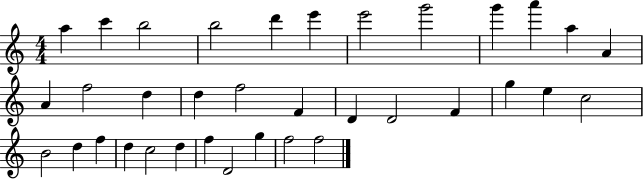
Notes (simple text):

A5/q C6/q B5/h B5/h D6/q E6/q E6/h G6/h G6/q A6/q A5/q A4/q A4/q F5/h D5/q D5/q F5/h F4/q D4/q D4/h F4/q G5/q E5/q C5/h B4/h D5/q F5/q D5/q C5/h D5/q F5/q D4/h G5/q F5/h F5/h